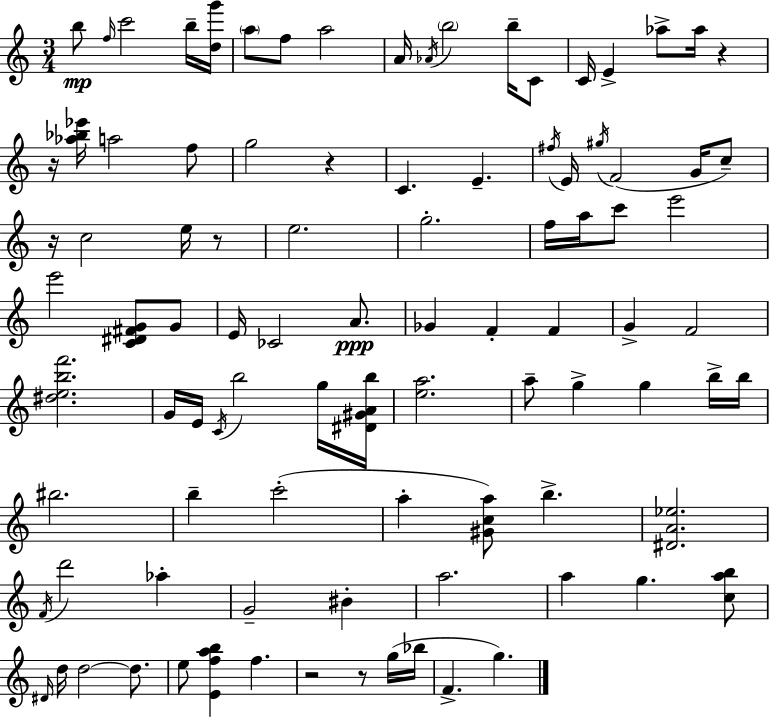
{
  \clef treble
  \numericTimeSignature
  \time 3/4
  \key c \major
  b''8\mp \grace { f''16 } c'''2 b''16-- <d'' g'''>16 | \parenthesize a''8 f''8 a''2 | a'16 \acciaccatura { aes'16 } \parenthesize b''2 b''16-- c'8 | c'16 e'4-> aes''8-> aes''16 r4 | \break r16 <aes'' bes'' ees'''>16 a''2 f''8 | g''2 r4 | c'4. e'4.-- | \acciaccatura { fis''16 } e'16 \acciaccatura { gis''16 }( f'2 g'16 c''8--) | \break r16 c''2 e''16 r8 | e''2. | g''2.-. | f''16 a''16 c'''8 e'''2 | \break e'''2 <c' dis' fis' g'>8 g'8 | e'16 ces'2 a'8.\ppp | ges'4 f'4-. f'4 | g'4-> f'2 | \break <dis'' e'' b'' f'''>2. | g'16 e'16 \acciaccatura { c'16 } b''2 g''16 <dis' gis' a' b''>16 | <e'' a''>2. | a''8-- g''4-> g''4 b''16-> b''16 | \break bis''2. | b''4-- c'''2-.( | a''4-. <gis' c'' a''>8) b''4.-> | <dis' a' ees''>2. | \break \acciaccatura { f'16 } d'''2 aes''4-. | g'2-- bis'4-. | a''2. | a''4 g''4. <c'' a'' b''>8 | \break \grace { dis'16 } d''16 d''2~ d''8. | e''8 <e' f'' a'' b''>4 f''4. | r2 r8 g''16( bes''16 | f'4.-> g''4.) | \break \bar "|."
}